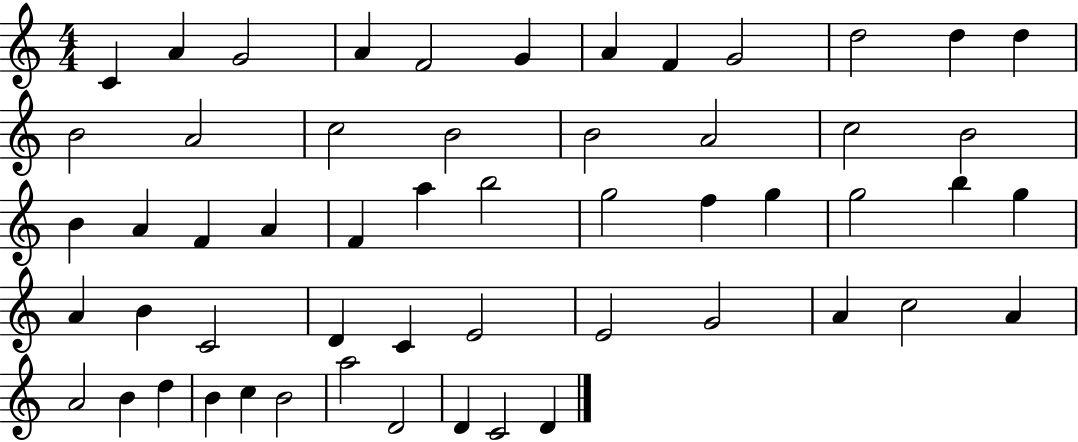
{
  \clef treble
  \numericTimeSignature
  \time 4/4
  \key c \major
  c'4 a'4 g'2 | a'4 f'2 g'4 | a'4 f'4 g'2 | d''2 d''4 d''4 | \break b'2 a'2 | c''2 b'2 | b'2 a'2 | c''2 b'2 | \break b'4 a'4 f'4 a'4 | f'4 a''4 b''2 | g''2 f''4 g''4 | g''2 b''4 g''4 | \break a'4 b'4 c'2 | d'4 c'4 e'2 | e'2 g'2 | a'4 c''2 a'4 | \break a'2 b'4 d''4 | b'4 c''4 b'2 | a''2 d'2 | d'4 c'2 d'4 | \break \bar "|."
}